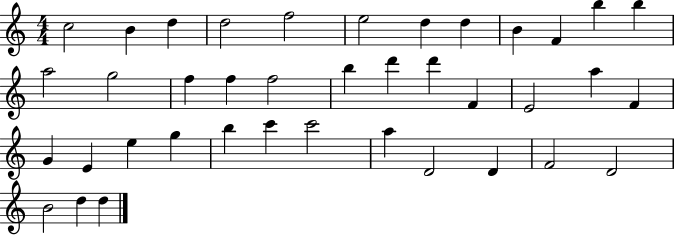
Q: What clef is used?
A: treble